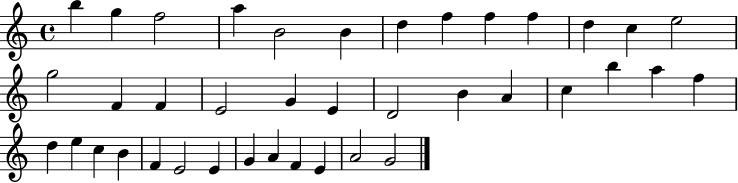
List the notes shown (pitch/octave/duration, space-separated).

B5/q G5/q F5/h A5/q B4/h B4/q D5/q F5/q F5/q F5/q D5/q C5/q E5/h G5/h F4/q F4/q E4/h G4/q E4/q D4/h B4/q A4/q C5/q B5/q A5/q F5/q D5/q E5/q C5/q B4/q F4/q E4/h E4/q G4/q A4/q F4/q E4/q A4/h G4/h